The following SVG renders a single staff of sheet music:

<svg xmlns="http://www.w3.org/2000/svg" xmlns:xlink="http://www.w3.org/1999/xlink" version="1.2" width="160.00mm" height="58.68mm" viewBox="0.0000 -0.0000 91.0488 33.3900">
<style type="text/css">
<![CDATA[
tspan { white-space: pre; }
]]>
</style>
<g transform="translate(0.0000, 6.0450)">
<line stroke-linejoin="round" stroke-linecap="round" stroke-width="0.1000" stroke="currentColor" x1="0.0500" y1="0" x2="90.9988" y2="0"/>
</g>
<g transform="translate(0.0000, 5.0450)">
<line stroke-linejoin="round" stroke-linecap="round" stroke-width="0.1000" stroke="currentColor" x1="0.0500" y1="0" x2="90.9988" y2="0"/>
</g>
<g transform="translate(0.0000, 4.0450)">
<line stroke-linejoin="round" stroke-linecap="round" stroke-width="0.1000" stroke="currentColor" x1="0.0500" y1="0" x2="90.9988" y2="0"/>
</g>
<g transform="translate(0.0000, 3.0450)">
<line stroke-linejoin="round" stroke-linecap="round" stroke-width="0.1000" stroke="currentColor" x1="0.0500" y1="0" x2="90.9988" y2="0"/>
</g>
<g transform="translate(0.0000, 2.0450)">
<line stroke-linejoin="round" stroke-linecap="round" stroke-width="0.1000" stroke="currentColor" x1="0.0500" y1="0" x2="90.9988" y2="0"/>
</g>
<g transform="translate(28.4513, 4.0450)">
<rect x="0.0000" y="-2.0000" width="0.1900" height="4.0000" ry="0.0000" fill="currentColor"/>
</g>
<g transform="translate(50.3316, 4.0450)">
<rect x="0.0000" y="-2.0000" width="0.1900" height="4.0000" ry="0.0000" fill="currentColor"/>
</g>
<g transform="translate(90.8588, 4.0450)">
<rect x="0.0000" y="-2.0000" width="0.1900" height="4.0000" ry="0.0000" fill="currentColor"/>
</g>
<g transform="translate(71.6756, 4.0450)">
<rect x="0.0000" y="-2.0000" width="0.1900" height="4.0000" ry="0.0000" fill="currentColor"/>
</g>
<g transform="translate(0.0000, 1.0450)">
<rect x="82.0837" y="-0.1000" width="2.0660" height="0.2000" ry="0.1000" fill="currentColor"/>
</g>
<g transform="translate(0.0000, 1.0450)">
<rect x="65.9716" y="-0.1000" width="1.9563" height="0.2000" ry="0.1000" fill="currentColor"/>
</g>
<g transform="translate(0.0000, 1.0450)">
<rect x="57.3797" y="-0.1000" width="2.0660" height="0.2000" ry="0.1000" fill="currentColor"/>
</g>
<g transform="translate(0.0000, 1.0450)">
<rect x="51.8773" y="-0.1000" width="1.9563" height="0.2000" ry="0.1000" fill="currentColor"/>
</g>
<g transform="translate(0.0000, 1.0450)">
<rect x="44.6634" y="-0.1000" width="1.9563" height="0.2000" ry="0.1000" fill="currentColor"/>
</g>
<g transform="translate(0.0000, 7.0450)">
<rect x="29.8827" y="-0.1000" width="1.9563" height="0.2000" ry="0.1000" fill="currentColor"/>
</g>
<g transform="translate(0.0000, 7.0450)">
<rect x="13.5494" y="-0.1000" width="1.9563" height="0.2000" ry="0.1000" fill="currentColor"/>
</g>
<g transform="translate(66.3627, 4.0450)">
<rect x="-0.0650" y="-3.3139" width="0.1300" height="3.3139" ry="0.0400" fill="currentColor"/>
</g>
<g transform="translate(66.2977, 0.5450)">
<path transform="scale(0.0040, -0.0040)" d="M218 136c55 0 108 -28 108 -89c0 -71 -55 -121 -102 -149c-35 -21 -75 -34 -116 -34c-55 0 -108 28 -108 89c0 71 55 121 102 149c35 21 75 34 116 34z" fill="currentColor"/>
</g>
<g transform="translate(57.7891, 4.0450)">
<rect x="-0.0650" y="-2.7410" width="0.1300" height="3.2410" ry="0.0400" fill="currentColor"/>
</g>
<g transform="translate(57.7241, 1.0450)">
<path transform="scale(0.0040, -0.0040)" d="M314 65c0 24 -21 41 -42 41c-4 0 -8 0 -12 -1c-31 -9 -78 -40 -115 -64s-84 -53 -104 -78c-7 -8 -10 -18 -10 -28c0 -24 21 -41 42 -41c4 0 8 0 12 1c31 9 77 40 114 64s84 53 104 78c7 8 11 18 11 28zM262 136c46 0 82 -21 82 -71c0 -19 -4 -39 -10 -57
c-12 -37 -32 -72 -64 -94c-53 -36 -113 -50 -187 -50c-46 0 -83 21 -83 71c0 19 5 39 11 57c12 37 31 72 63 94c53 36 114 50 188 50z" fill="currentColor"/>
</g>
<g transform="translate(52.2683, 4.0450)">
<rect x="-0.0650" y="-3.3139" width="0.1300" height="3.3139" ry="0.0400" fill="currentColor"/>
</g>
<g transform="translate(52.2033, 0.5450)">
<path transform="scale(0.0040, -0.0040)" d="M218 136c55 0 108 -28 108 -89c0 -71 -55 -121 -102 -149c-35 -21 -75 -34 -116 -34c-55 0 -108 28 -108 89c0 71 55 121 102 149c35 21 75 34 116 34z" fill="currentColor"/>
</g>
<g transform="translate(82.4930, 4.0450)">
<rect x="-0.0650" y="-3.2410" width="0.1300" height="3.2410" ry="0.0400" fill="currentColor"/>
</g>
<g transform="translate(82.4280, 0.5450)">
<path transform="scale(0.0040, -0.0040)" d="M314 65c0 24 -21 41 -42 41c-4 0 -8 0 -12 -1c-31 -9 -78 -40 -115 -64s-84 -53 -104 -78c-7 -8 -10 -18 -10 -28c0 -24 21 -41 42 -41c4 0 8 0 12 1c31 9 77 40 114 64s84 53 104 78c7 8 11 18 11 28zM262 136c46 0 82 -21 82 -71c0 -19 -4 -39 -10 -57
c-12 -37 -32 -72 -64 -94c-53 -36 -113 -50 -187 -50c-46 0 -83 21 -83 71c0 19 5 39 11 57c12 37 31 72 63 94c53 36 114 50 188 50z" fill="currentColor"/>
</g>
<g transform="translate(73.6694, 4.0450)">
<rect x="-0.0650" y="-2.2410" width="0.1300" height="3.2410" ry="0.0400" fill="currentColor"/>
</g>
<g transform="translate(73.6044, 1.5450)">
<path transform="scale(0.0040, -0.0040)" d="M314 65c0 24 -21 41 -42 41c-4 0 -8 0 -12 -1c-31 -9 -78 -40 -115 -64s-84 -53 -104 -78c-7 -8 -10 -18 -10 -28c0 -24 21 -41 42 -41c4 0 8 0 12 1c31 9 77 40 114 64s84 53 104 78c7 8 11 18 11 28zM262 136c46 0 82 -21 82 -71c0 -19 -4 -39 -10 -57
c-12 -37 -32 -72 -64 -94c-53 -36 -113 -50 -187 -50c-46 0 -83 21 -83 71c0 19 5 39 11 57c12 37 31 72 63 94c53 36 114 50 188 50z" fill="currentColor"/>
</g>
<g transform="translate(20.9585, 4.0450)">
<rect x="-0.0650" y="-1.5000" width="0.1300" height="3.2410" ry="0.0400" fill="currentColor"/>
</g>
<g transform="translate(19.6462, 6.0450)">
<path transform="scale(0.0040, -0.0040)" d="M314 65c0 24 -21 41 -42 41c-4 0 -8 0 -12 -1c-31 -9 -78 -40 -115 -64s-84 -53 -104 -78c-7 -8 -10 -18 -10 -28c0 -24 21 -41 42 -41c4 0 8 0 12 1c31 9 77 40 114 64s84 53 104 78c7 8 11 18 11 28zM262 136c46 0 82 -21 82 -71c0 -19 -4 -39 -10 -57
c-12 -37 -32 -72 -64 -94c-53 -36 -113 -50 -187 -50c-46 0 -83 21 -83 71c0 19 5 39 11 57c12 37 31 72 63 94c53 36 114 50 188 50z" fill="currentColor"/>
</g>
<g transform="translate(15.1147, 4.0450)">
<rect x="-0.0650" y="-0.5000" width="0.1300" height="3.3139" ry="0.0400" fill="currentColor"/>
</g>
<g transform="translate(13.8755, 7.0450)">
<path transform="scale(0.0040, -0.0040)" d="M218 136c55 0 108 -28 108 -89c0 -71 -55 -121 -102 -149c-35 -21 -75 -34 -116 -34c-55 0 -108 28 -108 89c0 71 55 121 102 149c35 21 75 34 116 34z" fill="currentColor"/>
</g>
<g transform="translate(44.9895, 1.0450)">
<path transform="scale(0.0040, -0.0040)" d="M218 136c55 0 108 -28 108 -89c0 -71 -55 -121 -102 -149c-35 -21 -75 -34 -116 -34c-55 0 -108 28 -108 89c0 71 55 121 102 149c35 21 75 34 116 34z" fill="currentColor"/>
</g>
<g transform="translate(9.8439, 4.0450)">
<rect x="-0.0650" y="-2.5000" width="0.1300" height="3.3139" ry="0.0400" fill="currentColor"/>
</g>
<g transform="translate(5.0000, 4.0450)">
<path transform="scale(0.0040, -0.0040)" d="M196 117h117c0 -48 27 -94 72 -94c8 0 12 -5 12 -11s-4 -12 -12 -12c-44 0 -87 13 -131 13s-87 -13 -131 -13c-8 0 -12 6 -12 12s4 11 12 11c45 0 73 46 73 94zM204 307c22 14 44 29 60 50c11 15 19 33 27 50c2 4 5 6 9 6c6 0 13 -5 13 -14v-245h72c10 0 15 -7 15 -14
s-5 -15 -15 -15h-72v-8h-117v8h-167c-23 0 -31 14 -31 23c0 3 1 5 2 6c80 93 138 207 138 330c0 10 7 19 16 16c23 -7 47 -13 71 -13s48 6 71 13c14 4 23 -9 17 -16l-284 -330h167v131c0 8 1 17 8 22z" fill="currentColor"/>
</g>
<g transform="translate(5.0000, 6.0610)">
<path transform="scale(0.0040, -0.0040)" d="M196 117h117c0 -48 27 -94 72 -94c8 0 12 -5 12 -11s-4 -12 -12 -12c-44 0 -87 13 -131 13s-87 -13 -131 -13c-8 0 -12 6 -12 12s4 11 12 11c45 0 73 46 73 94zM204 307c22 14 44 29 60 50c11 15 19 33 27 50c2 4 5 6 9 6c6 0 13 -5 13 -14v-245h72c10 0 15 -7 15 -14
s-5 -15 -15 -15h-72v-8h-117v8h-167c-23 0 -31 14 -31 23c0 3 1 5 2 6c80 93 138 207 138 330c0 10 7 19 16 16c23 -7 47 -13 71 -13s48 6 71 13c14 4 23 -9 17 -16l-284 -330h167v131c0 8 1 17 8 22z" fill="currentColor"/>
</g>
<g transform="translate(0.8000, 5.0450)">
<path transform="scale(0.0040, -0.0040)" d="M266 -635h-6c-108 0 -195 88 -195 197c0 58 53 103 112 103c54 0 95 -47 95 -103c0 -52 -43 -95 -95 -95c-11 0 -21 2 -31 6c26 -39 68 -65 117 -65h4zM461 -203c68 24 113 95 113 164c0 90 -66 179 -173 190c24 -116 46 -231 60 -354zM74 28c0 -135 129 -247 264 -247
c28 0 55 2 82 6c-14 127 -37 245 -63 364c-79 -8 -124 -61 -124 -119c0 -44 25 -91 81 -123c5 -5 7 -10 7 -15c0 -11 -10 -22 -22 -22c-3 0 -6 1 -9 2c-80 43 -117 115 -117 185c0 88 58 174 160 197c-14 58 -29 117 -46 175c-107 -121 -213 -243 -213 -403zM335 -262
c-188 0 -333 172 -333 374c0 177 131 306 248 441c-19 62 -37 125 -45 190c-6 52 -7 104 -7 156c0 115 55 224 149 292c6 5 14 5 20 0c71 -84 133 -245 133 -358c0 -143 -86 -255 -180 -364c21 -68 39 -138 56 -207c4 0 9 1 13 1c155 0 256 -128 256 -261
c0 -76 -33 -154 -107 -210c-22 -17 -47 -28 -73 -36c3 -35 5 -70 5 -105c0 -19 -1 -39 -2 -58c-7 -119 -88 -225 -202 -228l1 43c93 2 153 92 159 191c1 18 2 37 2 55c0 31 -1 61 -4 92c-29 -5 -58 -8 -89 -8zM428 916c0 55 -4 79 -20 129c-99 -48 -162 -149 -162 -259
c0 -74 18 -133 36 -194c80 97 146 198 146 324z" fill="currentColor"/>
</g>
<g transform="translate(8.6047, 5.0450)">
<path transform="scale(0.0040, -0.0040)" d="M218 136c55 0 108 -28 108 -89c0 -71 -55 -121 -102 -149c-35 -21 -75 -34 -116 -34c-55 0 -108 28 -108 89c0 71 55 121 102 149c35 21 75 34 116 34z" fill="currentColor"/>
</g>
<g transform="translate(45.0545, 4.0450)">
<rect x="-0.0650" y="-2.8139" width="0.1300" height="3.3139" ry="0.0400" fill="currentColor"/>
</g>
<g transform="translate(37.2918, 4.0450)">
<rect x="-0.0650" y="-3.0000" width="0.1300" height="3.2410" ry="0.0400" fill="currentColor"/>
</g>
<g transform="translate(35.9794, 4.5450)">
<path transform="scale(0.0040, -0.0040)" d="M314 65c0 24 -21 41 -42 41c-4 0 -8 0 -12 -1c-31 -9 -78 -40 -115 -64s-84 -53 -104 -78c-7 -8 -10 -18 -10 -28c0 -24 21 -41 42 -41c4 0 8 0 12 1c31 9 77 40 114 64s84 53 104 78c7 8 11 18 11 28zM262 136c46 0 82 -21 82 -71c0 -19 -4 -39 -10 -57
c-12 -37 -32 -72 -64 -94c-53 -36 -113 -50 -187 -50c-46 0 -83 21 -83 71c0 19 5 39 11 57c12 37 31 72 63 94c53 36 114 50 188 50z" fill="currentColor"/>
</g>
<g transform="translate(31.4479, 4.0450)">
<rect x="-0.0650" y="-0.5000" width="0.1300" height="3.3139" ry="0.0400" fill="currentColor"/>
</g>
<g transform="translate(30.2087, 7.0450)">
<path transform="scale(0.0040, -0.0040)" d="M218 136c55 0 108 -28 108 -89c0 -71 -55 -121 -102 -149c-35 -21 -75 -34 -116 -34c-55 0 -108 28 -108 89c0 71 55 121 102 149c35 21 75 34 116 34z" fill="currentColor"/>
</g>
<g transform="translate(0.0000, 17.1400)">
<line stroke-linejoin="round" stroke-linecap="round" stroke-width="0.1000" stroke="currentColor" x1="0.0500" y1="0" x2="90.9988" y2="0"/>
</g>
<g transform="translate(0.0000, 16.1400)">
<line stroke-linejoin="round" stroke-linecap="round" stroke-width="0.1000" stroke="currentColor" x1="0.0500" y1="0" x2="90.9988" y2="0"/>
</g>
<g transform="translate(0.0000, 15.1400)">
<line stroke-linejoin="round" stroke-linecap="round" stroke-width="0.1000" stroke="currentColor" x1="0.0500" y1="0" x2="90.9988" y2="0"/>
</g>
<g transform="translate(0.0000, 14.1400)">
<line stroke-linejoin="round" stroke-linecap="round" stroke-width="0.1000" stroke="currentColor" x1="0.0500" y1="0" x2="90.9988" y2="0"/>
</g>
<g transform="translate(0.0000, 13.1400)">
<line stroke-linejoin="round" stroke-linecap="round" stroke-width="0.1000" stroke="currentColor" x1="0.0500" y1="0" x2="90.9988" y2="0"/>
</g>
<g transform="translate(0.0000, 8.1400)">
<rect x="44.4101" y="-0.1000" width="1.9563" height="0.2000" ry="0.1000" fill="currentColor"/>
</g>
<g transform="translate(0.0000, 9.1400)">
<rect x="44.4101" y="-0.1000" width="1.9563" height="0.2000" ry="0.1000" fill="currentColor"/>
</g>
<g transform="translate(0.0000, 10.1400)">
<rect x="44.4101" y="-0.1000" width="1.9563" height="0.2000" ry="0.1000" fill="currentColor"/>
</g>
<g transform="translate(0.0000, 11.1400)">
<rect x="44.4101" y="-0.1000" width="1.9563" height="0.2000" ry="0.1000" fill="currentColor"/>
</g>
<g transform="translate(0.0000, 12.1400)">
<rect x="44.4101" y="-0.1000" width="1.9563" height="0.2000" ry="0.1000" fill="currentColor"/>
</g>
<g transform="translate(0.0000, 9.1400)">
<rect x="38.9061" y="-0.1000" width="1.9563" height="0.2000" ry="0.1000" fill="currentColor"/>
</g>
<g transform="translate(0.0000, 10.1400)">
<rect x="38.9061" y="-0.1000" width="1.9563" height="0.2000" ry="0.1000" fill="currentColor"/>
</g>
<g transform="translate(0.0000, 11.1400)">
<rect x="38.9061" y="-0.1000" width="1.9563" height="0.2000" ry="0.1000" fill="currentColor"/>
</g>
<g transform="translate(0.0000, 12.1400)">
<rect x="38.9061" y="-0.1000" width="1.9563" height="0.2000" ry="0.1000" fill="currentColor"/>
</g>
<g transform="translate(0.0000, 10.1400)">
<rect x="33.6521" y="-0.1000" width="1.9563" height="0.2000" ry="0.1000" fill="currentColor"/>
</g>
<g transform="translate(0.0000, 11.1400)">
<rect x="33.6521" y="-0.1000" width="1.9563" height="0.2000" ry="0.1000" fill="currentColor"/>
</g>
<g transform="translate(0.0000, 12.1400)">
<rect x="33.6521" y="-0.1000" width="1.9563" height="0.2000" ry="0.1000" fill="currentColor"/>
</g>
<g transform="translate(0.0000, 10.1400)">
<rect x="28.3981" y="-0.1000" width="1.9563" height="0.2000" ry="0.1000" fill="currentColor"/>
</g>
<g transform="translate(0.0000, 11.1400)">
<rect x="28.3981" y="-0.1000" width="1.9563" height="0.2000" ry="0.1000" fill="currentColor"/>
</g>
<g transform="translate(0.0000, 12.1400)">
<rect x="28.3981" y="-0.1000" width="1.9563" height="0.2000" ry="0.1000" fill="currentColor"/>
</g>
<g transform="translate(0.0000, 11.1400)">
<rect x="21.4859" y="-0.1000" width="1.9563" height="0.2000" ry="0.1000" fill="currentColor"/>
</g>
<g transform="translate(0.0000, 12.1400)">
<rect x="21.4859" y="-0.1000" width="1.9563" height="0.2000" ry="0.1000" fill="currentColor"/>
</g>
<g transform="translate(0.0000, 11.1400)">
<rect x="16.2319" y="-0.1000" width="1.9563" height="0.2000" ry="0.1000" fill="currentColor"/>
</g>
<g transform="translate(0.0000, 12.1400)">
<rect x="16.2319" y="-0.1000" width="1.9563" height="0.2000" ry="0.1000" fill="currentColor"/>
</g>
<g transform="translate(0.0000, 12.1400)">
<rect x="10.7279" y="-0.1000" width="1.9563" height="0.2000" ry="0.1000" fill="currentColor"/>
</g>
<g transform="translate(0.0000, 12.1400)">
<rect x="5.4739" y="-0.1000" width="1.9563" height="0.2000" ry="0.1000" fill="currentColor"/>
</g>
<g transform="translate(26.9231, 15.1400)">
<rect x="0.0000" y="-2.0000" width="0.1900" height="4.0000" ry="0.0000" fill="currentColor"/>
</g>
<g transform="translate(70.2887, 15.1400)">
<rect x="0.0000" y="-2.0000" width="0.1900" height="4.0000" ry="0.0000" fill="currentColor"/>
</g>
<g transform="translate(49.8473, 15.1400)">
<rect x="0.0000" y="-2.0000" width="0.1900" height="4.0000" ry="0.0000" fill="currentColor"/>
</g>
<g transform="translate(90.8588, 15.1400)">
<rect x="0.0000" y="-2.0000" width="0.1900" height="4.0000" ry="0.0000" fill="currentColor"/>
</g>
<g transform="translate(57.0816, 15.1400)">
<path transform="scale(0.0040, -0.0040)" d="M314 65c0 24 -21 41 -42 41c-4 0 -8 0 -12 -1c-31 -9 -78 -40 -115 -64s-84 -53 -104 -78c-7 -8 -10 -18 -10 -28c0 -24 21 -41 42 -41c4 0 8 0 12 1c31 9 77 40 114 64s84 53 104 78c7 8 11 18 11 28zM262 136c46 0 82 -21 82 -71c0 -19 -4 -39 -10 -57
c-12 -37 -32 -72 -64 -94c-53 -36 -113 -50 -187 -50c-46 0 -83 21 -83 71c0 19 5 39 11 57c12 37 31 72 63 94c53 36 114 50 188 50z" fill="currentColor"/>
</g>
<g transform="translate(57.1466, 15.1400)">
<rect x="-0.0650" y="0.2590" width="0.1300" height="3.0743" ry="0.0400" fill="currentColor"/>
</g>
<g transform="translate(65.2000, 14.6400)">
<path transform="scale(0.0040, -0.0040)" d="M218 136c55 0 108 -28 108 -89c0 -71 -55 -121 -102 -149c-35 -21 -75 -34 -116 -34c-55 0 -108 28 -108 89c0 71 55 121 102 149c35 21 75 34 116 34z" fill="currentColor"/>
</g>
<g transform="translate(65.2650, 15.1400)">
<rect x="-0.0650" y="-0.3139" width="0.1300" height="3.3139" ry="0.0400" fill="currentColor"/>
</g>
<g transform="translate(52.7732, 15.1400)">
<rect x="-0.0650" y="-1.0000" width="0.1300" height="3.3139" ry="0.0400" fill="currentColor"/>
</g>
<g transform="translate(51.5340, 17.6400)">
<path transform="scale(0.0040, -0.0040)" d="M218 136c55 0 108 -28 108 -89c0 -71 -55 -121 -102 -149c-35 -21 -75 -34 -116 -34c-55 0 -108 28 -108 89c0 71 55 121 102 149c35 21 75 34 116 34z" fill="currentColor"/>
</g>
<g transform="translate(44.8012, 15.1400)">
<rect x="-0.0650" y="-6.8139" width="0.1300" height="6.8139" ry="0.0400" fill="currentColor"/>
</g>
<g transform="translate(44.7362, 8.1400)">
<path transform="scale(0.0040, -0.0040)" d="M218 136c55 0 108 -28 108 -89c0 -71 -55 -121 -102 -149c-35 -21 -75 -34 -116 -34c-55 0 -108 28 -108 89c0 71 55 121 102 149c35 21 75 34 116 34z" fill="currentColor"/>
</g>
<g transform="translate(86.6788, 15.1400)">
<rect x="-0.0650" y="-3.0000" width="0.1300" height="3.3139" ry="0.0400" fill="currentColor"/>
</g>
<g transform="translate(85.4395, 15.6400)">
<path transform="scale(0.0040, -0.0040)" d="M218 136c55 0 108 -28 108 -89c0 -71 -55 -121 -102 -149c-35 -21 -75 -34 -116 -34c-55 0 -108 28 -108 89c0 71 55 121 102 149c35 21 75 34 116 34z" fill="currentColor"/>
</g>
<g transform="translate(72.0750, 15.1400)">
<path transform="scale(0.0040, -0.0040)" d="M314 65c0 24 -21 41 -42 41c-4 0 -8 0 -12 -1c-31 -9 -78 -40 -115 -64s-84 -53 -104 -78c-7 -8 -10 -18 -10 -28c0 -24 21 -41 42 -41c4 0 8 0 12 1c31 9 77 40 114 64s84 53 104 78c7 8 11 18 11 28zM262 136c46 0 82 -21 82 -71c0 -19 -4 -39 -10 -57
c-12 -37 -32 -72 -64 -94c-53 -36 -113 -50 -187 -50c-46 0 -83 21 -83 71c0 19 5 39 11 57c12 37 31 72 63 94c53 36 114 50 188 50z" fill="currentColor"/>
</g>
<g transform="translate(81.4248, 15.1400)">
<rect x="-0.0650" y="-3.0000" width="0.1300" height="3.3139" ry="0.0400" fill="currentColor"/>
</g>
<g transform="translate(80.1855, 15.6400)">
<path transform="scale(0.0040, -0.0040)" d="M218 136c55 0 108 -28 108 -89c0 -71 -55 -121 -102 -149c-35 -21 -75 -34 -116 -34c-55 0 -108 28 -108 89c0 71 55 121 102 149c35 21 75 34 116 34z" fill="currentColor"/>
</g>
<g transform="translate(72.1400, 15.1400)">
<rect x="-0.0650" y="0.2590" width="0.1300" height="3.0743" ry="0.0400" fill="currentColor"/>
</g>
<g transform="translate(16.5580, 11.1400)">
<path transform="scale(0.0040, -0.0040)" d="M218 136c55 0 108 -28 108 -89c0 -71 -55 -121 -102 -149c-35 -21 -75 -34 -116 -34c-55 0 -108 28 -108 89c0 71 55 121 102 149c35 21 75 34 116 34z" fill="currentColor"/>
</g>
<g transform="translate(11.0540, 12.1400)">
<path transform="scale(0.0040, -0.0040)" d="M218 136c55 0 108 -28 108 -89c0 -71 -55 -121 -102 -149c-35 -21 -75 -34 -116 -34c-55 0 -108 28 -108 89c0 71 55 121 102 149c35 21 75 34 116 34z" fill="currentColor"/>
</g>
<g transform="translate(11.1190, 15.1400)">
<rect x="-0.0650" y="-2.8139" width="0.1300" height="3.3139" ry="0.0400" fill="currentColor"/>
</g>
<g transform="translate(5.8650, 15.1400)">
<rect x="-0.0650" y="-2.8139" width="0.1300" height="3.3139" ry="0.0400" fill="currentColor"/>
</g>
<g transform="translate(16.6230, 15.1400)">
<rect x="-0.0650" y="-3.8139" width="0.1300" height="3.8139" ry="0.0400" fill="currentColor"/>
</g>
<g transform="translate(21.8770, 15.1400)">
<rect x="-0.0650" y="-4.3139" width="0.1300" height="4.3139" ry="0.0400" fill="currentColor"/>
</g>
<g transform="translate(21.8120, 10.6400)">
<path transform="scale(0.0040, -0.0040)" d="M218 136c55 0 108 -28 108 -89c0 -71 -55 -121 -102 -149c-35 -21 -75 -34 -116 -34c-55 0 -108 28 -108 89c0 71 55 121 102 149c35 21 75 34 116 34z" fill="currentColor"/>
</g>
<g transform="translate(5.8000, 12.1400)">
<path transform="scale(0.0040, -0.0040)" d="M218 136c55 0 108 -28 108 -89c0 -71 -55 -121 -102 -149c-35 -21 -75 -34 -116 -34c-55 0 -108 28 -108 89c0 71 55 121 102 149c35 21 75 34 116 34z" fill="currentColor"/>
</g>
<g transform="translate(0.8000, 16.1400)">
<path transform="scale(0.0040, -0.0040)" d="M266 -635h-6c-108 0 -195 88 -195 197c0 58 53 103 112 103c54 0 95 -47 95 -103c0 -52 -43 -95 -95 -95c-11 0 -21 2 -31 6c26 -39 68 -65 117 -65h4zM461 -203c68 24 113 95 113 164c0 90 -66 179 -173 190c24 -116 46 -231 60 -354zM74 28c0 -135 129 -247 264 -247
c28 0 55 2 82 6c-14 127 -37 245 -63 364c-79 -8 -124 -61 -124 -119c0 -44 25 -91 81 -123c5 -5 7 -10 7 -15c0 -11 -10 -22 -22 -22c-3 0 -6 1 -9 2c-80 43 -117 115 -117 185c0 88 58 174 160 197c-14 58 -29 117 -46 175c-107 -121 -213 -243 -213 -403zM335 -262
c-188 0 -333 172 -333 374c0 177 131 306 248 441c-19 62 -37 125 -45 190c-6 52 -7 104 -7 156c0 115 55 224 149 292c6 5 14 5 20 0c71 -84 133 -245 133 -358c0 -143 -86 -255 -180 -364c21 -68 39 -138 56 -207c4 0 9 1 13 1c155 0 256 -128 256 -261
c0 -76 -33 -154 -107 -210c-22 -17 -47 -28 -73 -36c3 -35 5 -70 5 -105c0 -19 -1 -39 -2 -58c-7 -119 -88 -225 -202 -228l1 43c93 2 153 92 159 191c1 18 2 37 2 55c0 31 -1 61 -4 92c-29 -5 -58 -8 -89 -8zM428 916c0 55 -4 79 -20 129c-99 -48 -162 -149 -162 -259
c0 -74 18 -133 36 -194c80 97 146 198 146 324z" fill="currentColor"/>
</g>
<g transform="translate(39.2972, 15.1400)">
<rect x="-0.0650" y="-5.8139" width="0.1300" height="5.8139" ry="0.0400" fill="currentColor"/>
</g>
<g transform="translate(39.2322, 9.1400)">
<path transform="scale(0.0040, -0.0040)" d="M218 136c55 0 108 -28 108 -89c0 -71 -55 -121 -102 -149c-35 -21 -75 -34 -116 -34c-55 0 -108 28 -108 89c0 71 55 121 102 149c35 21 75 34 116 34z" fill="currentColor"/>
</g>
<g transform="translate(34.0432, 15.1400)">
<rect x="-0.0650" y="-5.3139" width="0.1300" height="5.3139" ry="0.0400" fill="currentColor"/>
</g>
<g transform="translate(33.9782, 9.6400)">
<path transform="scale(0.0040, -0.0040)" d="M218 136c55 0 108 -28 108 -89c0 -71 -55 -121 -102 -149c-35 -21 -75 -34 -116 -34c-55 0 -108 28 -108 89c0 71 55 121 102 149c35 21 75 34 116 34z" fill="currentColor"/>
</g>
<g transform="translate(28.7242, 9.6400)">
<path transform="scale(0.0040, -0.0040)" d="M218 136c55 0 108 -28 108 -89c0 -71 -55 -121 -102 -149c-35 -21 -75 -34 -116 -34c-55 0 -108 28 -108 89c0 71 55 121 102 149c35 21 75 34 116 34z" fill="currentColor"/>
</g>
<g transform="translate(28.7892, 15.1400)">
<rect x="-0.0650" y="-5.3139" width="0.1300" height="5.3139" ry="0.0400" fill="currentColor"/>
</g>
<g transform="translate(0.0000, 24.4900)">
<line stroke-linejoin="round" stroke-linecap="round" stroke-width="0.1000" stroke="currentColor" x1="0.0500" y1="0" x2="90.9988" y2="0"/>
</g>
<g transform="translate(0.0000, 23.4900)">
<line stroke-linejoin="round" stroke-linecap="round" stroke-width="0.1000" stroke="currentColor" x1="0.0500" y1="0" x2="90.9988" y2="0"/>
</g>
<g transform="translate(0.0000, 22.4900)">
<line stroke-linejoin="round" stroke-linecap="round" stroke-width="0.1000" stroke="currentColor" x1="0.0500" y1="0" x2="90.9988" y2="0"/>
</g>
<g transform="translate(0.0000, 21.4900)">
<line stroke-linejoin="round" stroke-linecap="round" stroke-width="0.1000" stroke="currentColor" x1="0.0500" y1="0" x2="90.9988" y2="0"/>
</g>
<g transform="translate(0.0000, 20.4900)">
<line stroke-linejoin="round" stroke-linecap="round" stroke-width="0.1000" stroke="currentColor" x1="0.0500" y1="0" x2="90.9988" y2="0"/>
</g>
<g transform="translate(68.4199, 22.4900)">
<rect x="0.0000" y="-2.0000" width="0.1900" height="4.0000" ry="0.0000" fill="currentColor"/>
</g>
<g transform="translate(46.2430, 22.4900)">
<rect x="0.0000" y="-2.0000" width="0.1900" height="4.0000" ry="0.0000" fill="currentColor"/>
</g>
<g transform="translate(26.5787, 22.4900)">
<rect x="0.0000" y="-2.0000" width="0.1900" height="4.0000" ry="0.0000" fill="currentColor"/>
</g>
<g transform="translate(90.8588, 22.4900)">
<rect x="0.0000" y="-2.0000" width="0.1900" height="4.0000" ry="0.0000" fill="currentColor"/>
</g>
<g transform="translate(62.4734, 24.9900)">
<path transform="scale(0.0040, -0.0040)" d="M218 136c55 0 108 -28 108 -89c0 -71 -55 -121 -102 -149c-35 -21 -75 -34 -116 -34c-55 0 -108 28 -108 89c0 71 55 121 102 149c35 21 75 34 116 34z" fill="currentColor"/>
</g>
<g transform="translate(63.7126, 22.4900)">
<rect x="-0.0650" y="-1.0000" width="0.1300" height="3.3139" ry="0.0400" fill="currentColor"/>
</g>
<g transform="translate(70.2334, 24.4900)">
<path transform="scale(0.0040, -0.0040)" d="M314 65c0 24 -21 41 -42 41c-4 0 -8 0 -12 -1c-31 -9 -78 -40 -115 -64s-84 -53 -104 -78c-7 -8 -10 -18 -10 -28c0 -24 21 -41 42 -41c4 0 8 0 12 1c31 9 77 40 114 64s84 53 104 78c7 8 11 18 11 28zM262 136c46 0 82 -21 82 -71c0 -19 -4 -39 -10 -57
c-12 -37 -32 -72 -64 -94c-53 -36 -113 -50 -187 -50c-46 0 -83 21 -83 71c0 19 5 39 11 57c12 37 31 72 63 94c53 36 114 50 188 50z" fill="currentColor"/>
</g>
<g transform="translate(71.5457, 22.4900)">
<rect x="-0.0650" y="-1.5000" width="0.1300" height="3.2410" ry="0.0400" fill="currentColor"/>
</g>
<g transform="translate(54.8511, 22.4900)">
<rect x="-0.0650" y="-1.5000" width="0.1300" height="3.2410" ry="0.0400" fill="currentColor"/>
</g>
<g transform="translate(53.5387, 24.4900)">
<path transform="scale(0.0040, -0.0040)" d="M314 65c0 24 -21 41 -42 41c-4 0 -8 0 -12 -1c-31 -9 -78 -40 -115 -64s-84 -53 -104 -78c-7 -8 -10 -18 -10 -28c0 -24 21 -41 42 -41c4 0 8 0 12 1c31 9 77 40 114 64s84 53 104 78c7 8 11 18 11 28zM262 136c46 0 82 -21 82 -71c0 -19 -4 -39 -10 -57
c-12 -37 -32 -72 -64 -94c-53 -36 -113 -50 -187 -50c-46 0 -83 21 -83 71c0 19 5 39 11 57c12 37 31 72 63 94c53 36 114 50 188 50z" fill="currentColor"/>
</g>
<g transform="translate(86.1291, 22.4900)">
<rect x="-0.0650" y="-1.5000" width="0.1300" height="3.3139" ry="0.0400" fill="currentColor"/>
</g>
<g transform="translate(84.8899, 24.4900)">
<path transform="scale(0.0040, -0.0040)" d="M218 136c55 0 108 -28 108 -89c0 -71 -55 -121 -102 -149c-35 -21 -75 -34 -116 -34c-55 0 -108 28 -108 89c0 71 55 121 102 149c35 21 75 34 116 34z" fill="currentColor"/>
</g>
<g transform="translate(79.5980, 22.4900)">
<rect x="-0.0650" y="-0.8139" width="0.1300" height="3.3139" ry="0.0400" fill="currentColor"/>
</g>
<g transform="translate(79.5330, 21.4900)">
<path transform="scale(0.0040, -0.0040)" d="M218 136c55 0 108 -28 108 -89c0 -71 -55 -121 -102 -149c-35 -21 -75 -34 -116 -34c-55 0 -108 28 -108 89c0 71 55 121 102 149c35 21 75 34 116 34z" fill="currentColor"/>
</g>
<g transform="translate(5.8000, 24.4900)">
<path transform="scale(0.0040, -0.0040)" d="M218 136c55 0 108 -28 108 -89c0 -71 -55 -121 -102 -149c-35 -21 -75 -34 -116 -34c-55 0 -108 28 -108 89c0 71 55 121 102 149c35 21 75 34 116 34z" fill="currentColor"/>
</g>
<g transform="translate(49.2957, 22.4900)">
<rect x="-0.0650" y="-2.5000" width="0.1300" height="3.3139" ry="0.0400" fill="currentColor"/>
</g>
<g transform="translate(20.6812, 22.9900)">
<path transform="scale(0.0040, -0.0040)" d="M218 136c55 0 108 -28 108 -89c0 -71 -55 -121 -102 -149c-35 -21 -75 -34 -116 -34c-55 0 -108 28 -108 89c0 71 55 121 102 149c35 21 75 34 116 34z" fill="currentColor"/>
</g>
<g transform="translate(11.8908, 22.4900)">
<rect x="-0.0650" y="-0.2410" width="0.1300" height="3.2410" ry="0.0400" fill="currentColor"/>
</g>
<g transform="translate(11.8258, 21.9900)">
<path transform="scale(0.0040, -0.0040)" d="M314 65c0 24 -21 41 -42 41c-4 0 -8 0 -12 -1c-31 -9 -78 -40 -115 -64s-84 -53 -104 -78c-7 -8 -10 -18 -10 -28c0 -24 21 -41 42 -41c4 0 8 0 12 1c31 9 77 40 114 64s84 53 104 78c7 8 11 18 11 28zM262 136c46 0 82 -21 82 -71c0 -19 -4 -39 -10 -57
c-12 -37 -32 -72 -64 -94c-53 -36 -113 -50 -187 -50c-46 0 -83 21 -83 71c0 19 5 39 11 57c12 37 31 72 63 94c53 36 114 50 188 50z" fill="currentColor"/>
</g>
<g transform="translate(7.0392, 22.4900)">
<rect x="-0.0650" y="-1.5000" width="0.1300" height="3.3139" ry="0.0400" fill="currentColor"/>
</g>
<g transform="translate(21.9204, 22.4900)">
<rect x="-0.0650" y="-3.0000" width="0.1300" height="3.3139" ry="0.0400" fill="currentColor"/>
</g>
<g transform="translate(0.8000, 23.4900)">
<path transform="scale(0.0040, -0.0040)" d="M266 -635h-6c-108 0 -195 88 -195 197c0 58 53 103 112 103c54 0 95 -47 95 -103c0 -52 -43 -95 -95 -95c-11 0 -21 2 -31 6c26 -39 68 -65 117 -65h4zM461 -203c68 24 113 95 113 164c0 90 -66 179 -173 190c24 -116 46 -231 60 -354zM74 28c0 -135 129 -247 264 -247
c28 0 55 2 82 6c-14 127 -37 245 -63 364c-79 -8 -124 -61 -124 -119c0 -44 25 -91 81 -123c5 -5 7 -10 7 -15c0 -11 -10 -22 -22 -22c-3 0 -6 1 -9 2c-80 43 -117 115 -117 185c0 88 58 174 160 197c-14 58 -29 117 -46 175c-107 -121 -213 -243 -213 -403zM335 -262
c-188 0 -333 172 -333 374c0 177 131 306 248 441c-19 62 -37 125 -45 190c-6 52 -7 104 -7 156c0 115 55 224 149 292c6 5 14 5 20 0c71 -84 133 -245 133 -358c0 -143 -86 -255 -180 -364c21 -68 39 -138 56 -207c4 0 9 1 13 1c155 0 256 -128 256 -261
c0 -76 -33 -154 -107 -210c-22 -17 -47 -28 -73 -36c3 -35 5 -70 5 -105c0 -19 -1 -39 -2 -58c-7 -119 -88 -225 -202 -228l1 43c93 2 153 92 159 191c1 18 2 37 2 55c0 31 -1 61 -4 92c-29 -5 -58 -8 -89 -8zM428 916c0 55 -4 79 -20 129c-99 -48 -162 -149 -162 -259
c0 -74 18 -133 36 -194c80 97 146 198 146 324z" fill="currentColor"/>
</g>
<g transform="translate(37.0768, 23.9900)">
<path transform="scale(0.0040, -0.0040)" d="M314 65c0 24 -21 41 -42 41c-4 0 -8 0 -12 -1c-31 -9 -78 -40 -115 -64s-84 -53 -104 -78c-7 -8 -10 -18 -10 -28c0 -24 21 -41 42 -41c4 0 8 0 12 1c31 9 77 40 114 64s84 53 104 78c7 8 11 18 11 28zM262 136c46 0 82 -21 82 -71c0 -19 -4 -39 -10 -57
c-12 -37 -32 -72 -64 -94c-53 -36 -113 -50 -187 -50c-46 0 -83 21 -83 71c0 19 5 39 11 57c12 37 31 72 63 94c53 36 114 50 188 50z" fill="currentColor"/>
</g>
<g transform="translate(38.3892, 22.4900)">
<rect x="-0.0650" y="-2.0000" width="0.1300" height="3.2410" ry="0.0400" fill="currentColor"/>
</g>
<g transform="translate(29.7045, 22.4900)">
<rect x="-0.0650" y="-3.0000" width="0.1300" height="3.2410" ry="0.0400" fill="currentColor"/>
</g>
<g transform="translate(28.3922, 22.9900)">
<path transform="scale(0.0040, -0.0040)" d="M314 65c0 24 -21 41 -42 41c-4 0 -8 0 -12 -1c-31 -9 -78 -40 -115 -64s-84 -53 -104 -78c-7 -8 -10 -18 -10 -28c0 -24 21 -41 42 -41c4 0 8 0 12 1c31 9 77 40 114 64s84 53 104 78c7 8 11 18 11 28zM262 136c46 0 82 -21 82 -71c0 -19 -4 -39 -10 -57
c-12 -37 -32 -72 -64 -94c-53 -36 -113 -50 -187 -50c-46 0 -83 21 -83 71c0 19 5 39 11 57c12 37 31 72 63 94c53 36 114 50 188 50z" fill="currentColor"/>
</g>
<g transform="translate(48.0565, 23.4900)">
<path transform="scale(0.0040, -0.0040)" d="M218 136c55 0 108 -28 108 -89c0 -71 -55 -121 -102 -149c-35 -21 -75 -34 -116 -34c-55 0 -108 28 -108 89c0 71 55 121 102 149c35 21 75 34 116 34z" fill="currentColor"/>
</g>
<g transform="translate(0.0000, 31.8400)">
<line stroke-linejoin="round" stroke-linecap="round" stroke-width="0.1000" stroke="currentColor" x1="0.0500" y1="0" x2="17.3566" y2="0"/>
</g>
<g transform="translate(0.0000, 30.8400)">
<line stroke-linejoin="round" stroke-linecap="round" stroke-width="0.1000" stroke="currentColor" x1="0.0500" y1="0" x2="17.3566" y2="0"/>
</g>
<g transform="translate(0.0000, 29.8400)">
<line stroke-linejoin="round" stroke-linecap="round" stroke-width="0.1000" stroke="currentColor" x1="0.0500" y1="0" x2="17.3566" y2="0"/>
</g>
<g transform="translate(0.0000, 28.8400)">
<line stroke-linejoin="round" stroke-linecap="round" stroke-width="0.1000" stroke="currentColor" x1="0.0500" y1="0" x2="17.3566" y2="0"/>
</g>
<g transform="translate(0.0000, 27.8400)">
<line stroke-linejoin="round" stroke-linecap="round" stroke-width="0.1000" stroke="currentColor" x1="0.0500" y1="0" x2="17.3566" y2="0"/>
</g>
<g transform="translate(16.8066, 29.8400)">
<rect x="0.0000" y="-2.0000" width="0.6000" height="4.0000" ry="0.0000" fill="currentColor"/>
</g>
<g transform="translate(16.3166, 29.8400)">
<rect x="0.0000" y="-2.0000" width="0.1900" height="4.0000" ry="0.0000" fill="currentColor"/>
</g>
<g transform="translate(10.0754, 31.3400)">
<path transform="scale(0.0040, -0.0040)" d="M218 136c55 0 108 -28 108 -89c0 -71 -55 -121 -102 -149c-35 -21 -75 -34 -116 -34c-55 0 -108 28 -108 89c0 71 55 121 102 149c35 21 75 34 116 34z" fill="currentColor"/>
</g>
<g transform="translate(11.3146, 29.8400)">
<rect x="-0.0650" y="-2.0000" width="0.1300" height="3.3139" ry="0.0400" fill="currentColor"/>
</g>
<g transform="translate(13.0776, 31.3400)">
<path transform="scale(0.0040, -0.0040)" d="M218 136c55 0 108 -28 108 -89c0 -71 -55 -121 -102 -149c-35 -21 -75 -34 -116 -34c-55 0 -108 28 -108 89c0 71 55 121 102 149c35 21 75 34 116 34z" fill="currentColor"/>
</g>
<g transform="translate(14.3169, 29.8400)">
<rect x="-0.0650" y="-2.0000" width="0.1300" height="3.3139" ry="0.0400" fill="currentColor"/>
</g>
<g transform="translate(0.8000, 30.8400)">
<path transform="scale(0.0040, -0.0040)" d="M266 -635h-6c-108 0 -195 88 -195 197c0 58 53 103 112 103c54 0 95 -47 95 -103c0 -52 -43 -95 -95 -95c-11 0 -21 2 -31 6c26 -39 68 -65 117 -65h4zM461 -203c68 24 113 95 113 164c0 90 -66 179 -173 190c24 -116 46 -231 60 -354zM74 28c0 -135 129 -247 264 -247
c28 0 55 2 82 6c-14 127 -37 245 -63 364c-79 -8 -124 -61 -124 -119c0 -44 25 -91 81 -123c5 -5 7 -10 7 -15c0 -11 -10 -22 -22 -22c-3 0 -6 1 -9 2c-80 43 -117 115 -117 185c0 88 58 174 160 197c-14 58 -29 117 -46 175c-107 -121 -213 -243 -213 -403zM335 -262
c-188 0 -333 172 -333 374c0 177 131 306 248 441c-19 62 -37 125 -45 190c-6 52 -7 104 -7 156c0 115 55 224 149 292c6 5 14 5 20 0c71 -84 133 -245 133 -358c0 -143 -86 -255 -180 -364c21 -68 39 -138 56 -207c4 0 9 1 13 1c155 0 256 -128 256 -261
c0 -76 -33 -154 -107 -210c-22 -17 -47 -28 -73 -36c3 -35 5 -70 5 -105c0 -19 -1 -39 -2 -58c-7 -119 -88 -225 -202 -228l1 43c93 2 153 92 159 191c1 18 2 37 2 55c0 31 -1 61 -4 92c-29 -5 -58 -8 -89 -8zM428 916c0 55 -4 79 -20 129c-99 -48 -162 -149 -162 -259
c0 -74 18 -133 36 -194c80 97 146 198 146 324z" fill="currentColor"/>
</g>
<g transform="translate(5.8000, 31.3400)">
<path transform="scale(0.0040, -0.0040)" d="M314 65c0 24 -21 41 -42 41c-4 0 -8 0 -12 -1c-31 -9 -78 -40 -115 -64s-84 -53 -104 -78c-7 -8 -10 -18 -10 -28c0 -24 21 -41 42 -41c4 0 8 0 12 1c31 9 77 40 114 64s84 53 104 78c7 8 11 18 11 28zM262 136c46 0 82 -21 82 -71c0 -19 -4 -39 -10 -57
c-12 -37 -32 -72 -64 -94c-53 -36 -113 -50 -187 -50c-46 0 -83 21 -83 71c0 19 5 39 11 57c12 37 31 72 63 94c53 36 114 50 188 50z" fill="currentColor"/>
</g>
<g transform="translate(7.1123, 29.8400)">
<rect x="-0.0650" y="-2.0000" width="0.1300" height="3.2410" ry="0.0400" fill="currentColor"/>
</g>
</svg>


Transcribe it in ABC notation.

X:1
T:
M:4/4
L:1/8
K:C
G2 C2 E4 | C2 A4 a2 | b2 a4 b2 | g4 b4 |
a2 a2 c'2 d'2 | f'2 f'2 g'2 b'2 | D2 B4 c2 | B4 A2 A2 |
E2 c4 A2 | A4 F4 | G2 E4 D2 | E4 d2 E2 |
F4 F2 F2 |]